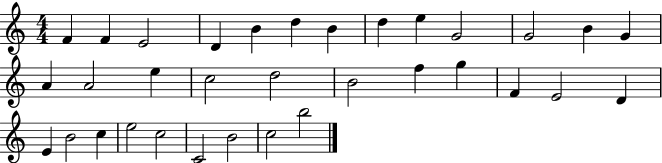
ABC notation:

X:1
T:
M:4/4
L:1/8
K:C
F2 F2 E4 | D2 B2 d2 B2 | d2 e2 G4 | G4 B2 G2 |
A2 A4 e2 | c4 d4 | B4 f2 g2 | F2 E4 D2 |
E2 B4 c2 | e4 c4 | C4 B4 | c4 b4 |]